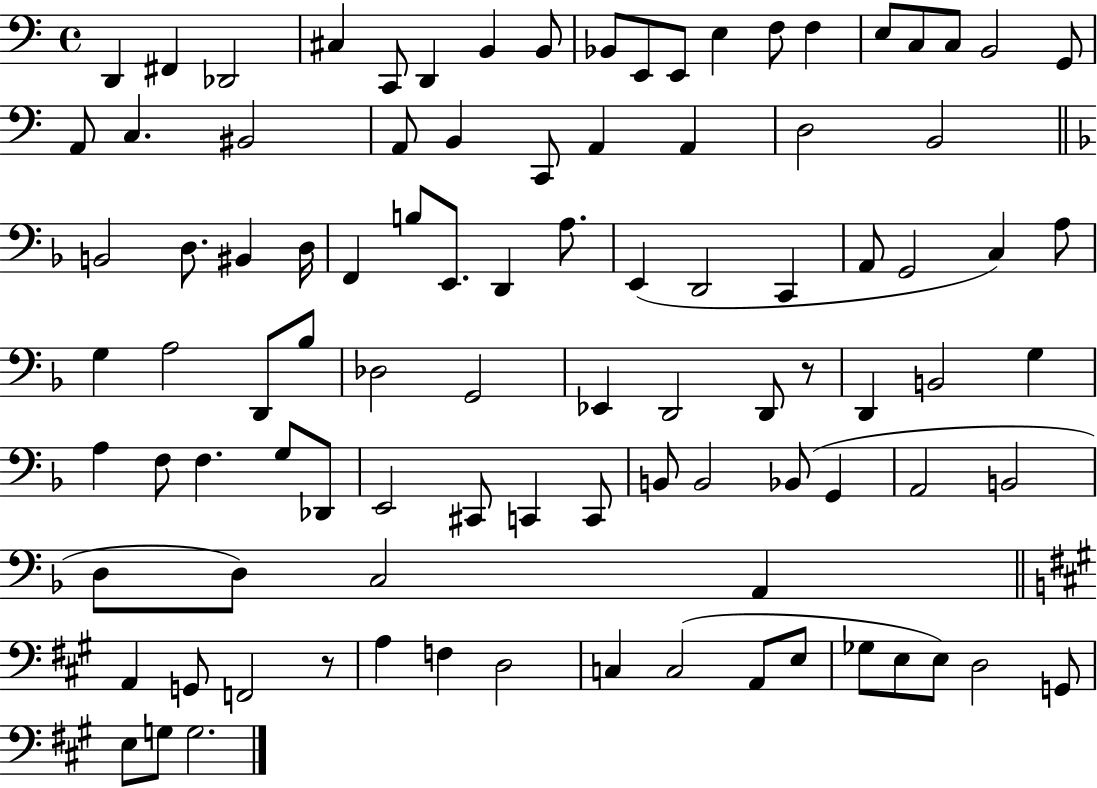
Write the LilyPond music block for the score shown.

{
  \clef bass
  \time 4/4
  \defaultTimeSignature
  \key c \major
  d,4 fis,4 des,2 | cis4 c,8 d,4 b,4 b,8 | bes,8 e,8 e,8 e4 f8 f4 | e8 c8 c8 b,2 g,8 | \break a,8 c4. bis,2 | a,8 b,4 c,8 a,4 a,4 | d2 b,2 | \bar "||" \break \key f \major b,2 d8. bis,4 d16 | f,4 b8 e,8. d,4 a8. | e,4( d,2 c,4 | a,8 g,2 c4) a8 | \break g4 a2 d,8 bes8 | des2 g,2 | ees,4 d,2 d,8 r8 | d,4 b,2 g4 | \break a4 f8 f4. g8 des,8 | e,2 cis,8 c,4 c,8 | b,8 b,2 bes,8( g,4 | a,2 b,2 | \break d8 d8) c2 a,4 | \bar "||" \break \key a \major a,4 g,8 f,2 r8 | a4 f4 d2 | c4 c2( a,8 e8 | ges8 e8 e8) d2 g,8 | \break e8 g8 g2. | \bar "|."
}